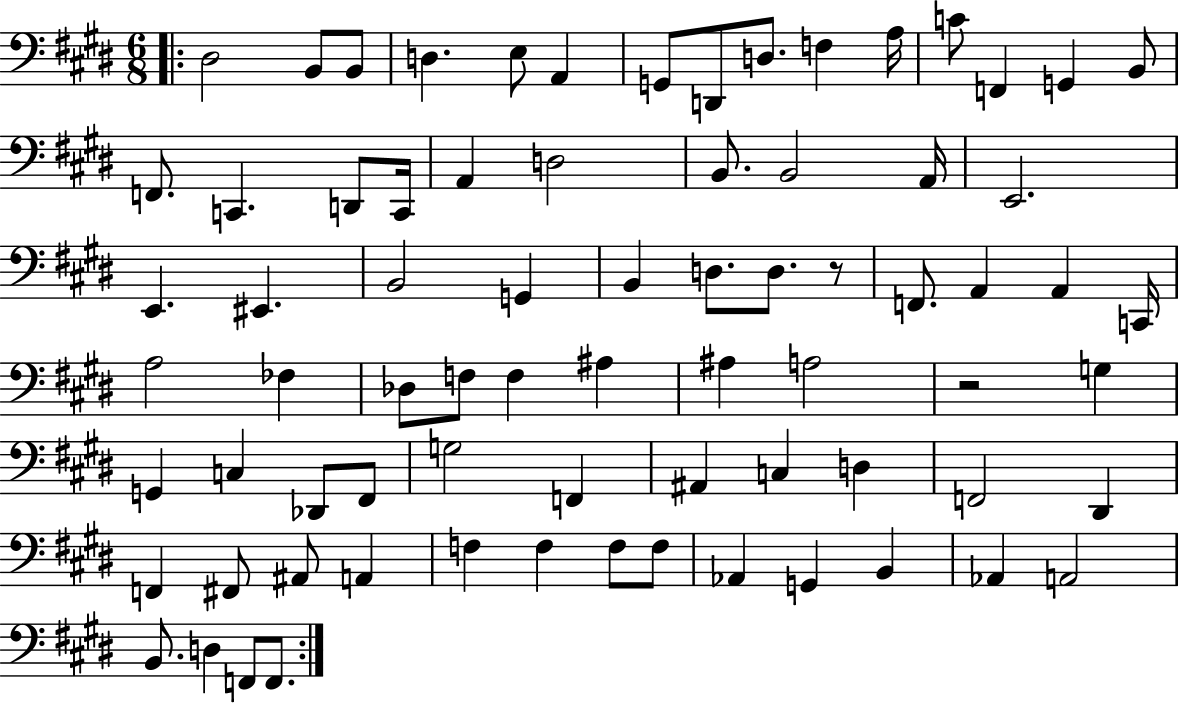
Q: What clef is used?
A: bass